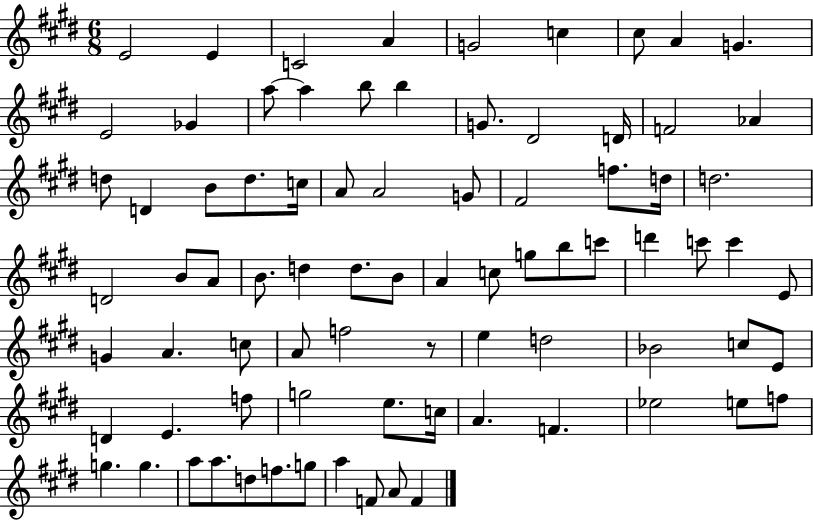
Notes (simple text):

E4/h E4/q C4/h A4/q G4/h C5/q C#5/e A4/q G4/q. E4/h Gb4/q A5/e A5/q B5/e B5/q G4/e. D#4/h D4/s F4/h Ab4/q D5/e D4/q B4/e D5/e. C5/s A4/e A4/h G4/e F#4/h F5/e. D5/s D5/h. D4/h B4/e A4/e B4/e. D5/q D5/e. B4/e A4/q C5/e G5/e B5/e C6/e D6/q C6/e C6/q E4/e G4/q A4/q. C5/e A4/e F5/h R/e E5/q D5/h Bb4/h C5/e E4/e D4/q E4/q. F5/e G5/h E5/e. C5/s A4/q. F4/q. Eb5/h E5/e F5/e G5/q. G5/q. A5/e A5/e. D5/e F5/e. G5/e A5/q F4/e A4/e F4/q